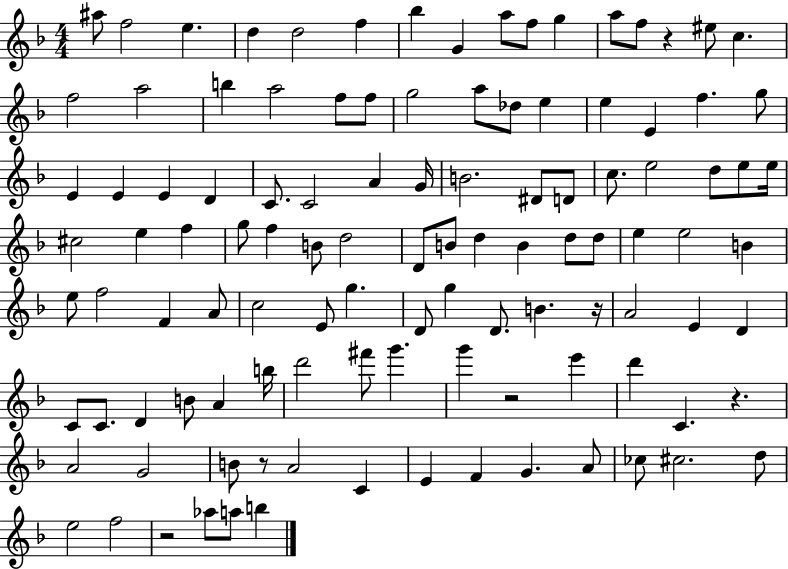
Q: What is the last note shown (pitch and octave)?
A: B5